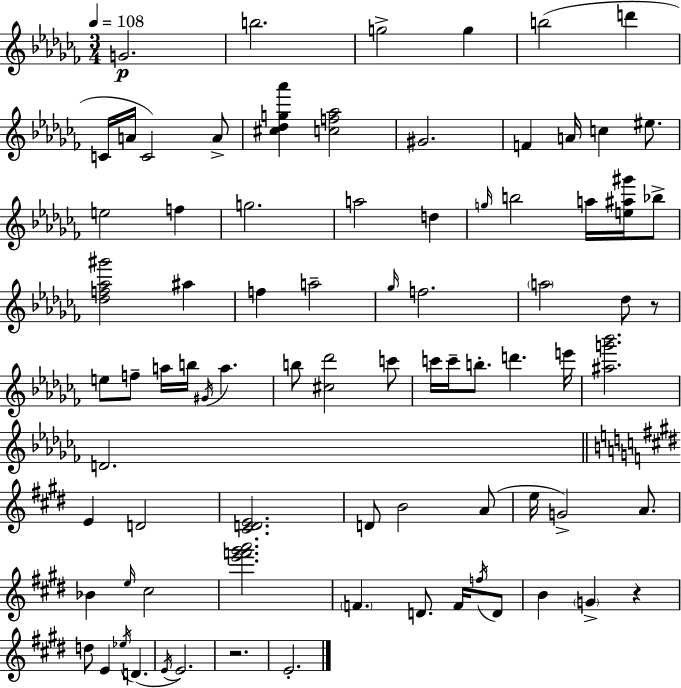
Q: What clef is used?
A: treble